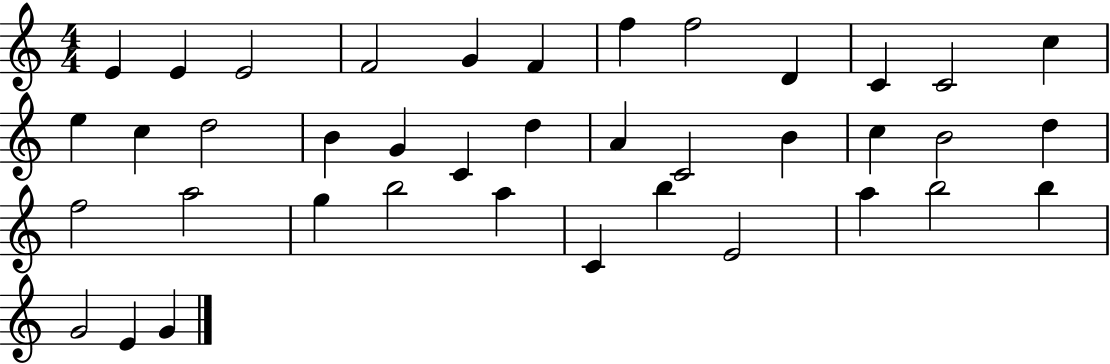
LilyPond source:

{
  \clef treble
  \numericTimeSignature
  \time 4/4
  \key c \major
  e'4 e'4 e'2 | f'2 g'4 f'4 | f''4 f''2 d'4 | c'4 c'2 c''4 | \break e''4 c''4 d''2 | b'4 g'4 c'4 d''4 | a'4 c'2 b'4 | c''4 b'2 d''4 | \break f''2 a''2 | g''4 b''2 a''4 | c'4 b''4 e'2 | a''4 b''2 b''4 | \break g'2 e'4 g'4 | \bar "|."
}